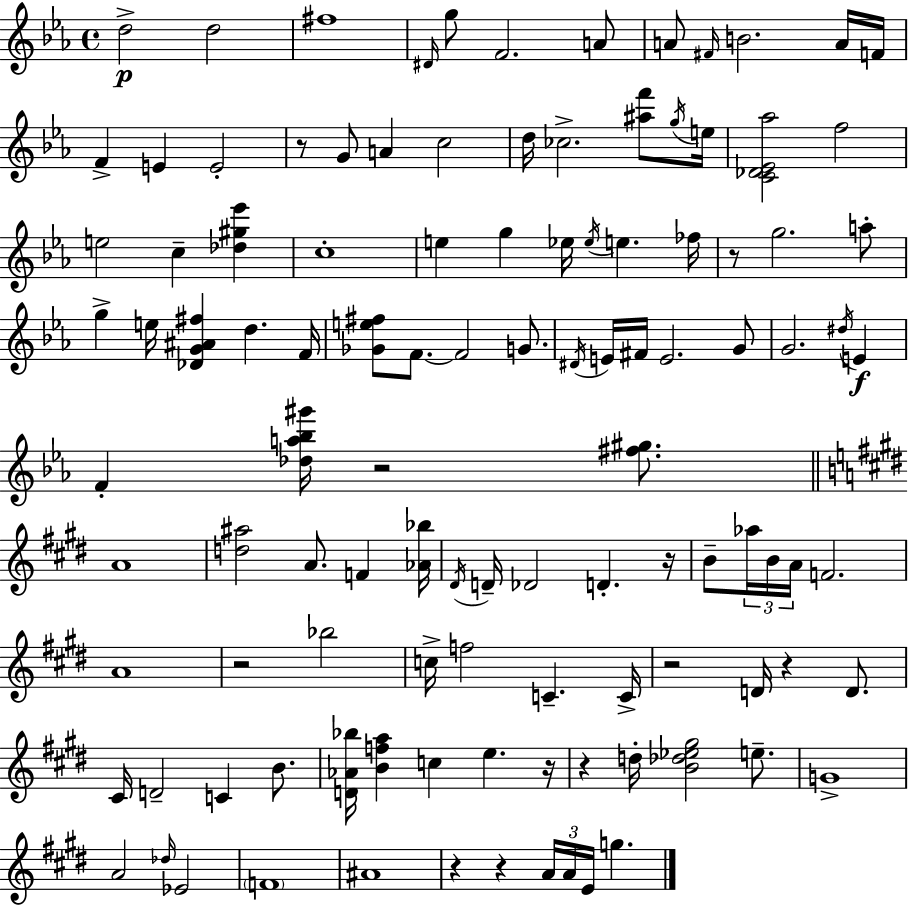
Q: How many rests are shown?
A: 11